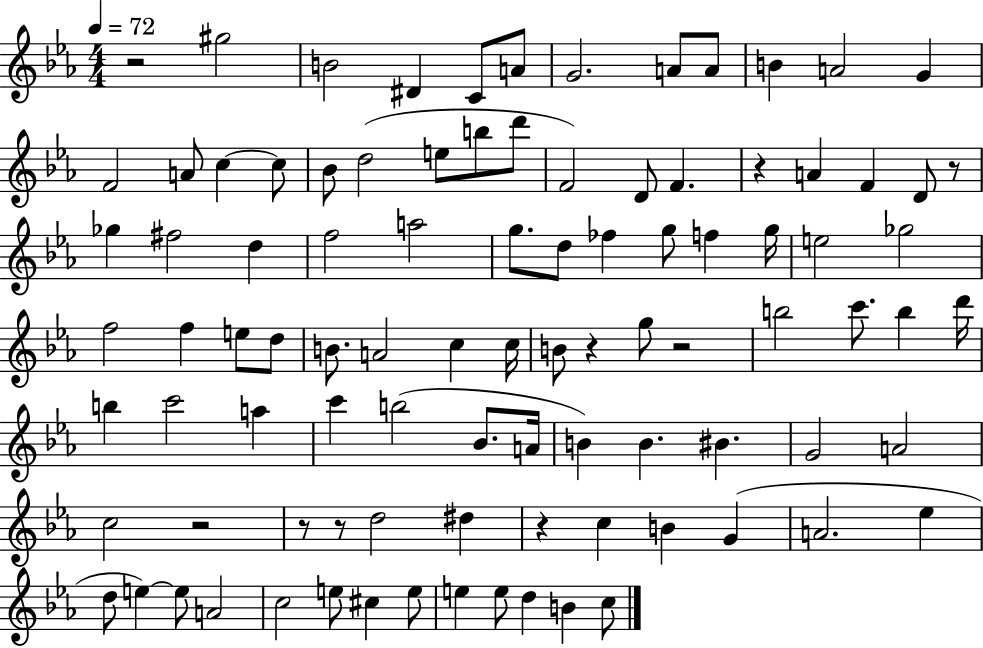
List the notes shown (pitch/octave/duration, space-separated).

R/h G#5/h B4/h D#4/q C4/e A4/e G4/h. A4/e A4/e B4/q A4/h G4/q F4/h A4/e C5/q C5/e Bb4/e D5/h E5/e B5/e D6/e F4/h D4/e F4/q. R/q A4/q F4/q D4/e R/e Gb5/q F#5/h D5/q F5/h A5/h G5/e. D5/e Fb5/q G5/e F5/q G5/s E5/h Gb5/h F5/h F5/q E5/e D5/e B4/e. A4/h C5/q C5/s B4/e R/q G5/e R/h B5/h C6/e. B5/q D6/s B5/q C6/h A5/q C6/q B5/h Bb4/e. A4/s B4/q B4/q. B#4/q. G4/h A4/h C5/h R/h R/e R/e D5/h D#5/q R/q C5/q B4/q G4/q A4/h. Eb5/q D5/e E5/q E5/e A4/h C5/h E5/e C#5/q E5/e E5/q E5/e D5/q B4/q C5/e